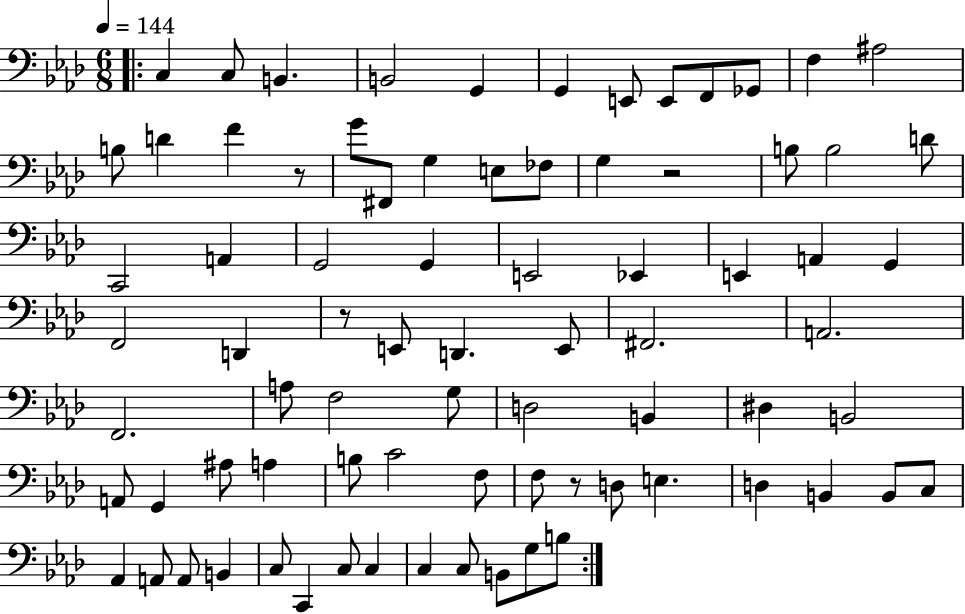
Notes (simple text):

C3/q C3/e B2/q. B2/h G2/q G2/q E2/e E2/e F2/e Gb2/e F3/q A#3/h B3/e D4/q F4/q R/e G4/e F#2/e G3/q E3/e Fb3/e G3/q R/h B3/e B3/h D4/e C2/h A2/q G2/h G2/q E2/h Eb2/q E2/q A2/q G2/q F2/h D2/q R/e E2/e D2/q. E2/e F#2/h. A2/h. F2/h. A3/e F3/h G3/e D3/h B2/q D#3/q B2/h A2/e G2/q A#3/e A3/q B3/e C4/h F3/e F3/e R/e D3/e E3/q. D3/q B2/q B2/e C3/e Ab2/q A2/e A2/e B2/q C3/e C2/q C3/e C3/q C3/q C3/e B2/e G3/e B3/e